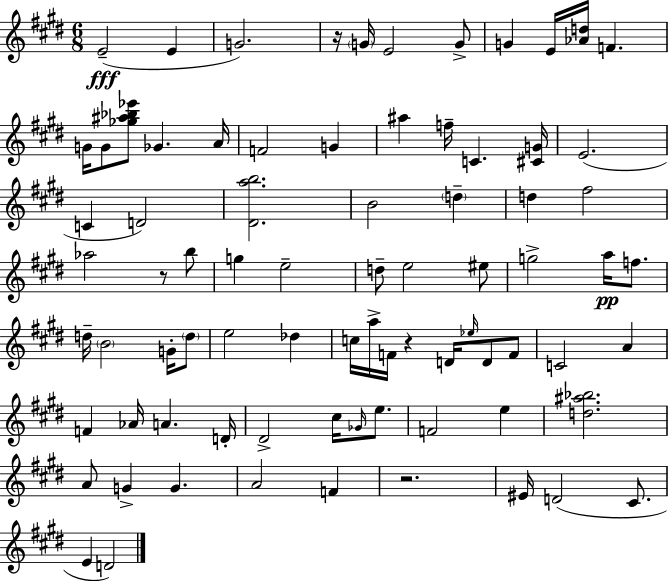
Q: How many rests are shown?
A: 4